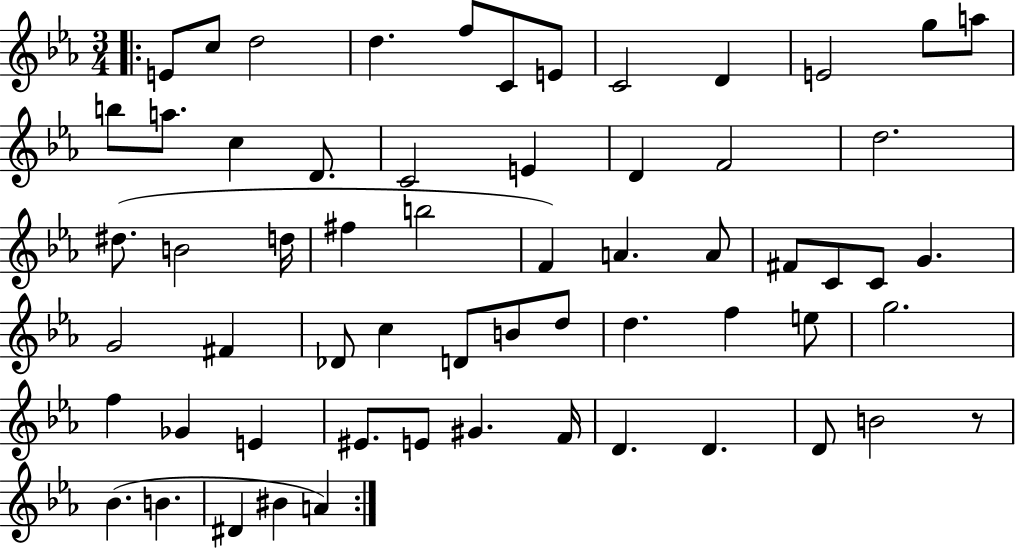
E4/e C5/e D5/h D5/q. F5/e C4/e E4/e C4/h D4/q E4/h G5/e A5/e B5/e A5/e. C5/q D4/e. C4/h E4/q D4/q F4/h D5/h. D#5/e. B4/h D5/s F#5/q B5/h F4/q A4/q. A4/e F#4/e C4/e C4/e G4/q. G4/h F#4/q Db4/e C5/q D4/e B4/e D5/e D5/q. F5/q E5/e G5/h. F5/q Gb4/q E4/q E#4/e. E4/e G#4/q. F4/s D4/q. D4/q. D4/e B4/h R/e Bb4/q. B4/q. D#4/q B#4/q A4/q